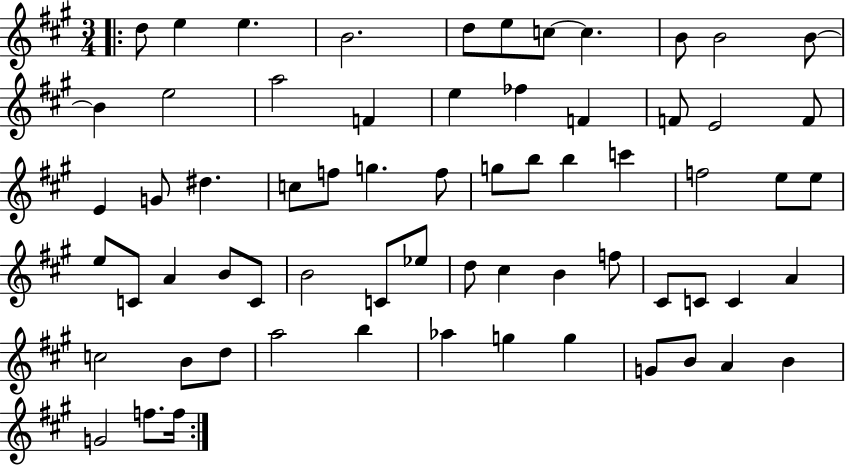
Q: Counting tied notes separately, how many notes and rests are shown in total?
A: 66